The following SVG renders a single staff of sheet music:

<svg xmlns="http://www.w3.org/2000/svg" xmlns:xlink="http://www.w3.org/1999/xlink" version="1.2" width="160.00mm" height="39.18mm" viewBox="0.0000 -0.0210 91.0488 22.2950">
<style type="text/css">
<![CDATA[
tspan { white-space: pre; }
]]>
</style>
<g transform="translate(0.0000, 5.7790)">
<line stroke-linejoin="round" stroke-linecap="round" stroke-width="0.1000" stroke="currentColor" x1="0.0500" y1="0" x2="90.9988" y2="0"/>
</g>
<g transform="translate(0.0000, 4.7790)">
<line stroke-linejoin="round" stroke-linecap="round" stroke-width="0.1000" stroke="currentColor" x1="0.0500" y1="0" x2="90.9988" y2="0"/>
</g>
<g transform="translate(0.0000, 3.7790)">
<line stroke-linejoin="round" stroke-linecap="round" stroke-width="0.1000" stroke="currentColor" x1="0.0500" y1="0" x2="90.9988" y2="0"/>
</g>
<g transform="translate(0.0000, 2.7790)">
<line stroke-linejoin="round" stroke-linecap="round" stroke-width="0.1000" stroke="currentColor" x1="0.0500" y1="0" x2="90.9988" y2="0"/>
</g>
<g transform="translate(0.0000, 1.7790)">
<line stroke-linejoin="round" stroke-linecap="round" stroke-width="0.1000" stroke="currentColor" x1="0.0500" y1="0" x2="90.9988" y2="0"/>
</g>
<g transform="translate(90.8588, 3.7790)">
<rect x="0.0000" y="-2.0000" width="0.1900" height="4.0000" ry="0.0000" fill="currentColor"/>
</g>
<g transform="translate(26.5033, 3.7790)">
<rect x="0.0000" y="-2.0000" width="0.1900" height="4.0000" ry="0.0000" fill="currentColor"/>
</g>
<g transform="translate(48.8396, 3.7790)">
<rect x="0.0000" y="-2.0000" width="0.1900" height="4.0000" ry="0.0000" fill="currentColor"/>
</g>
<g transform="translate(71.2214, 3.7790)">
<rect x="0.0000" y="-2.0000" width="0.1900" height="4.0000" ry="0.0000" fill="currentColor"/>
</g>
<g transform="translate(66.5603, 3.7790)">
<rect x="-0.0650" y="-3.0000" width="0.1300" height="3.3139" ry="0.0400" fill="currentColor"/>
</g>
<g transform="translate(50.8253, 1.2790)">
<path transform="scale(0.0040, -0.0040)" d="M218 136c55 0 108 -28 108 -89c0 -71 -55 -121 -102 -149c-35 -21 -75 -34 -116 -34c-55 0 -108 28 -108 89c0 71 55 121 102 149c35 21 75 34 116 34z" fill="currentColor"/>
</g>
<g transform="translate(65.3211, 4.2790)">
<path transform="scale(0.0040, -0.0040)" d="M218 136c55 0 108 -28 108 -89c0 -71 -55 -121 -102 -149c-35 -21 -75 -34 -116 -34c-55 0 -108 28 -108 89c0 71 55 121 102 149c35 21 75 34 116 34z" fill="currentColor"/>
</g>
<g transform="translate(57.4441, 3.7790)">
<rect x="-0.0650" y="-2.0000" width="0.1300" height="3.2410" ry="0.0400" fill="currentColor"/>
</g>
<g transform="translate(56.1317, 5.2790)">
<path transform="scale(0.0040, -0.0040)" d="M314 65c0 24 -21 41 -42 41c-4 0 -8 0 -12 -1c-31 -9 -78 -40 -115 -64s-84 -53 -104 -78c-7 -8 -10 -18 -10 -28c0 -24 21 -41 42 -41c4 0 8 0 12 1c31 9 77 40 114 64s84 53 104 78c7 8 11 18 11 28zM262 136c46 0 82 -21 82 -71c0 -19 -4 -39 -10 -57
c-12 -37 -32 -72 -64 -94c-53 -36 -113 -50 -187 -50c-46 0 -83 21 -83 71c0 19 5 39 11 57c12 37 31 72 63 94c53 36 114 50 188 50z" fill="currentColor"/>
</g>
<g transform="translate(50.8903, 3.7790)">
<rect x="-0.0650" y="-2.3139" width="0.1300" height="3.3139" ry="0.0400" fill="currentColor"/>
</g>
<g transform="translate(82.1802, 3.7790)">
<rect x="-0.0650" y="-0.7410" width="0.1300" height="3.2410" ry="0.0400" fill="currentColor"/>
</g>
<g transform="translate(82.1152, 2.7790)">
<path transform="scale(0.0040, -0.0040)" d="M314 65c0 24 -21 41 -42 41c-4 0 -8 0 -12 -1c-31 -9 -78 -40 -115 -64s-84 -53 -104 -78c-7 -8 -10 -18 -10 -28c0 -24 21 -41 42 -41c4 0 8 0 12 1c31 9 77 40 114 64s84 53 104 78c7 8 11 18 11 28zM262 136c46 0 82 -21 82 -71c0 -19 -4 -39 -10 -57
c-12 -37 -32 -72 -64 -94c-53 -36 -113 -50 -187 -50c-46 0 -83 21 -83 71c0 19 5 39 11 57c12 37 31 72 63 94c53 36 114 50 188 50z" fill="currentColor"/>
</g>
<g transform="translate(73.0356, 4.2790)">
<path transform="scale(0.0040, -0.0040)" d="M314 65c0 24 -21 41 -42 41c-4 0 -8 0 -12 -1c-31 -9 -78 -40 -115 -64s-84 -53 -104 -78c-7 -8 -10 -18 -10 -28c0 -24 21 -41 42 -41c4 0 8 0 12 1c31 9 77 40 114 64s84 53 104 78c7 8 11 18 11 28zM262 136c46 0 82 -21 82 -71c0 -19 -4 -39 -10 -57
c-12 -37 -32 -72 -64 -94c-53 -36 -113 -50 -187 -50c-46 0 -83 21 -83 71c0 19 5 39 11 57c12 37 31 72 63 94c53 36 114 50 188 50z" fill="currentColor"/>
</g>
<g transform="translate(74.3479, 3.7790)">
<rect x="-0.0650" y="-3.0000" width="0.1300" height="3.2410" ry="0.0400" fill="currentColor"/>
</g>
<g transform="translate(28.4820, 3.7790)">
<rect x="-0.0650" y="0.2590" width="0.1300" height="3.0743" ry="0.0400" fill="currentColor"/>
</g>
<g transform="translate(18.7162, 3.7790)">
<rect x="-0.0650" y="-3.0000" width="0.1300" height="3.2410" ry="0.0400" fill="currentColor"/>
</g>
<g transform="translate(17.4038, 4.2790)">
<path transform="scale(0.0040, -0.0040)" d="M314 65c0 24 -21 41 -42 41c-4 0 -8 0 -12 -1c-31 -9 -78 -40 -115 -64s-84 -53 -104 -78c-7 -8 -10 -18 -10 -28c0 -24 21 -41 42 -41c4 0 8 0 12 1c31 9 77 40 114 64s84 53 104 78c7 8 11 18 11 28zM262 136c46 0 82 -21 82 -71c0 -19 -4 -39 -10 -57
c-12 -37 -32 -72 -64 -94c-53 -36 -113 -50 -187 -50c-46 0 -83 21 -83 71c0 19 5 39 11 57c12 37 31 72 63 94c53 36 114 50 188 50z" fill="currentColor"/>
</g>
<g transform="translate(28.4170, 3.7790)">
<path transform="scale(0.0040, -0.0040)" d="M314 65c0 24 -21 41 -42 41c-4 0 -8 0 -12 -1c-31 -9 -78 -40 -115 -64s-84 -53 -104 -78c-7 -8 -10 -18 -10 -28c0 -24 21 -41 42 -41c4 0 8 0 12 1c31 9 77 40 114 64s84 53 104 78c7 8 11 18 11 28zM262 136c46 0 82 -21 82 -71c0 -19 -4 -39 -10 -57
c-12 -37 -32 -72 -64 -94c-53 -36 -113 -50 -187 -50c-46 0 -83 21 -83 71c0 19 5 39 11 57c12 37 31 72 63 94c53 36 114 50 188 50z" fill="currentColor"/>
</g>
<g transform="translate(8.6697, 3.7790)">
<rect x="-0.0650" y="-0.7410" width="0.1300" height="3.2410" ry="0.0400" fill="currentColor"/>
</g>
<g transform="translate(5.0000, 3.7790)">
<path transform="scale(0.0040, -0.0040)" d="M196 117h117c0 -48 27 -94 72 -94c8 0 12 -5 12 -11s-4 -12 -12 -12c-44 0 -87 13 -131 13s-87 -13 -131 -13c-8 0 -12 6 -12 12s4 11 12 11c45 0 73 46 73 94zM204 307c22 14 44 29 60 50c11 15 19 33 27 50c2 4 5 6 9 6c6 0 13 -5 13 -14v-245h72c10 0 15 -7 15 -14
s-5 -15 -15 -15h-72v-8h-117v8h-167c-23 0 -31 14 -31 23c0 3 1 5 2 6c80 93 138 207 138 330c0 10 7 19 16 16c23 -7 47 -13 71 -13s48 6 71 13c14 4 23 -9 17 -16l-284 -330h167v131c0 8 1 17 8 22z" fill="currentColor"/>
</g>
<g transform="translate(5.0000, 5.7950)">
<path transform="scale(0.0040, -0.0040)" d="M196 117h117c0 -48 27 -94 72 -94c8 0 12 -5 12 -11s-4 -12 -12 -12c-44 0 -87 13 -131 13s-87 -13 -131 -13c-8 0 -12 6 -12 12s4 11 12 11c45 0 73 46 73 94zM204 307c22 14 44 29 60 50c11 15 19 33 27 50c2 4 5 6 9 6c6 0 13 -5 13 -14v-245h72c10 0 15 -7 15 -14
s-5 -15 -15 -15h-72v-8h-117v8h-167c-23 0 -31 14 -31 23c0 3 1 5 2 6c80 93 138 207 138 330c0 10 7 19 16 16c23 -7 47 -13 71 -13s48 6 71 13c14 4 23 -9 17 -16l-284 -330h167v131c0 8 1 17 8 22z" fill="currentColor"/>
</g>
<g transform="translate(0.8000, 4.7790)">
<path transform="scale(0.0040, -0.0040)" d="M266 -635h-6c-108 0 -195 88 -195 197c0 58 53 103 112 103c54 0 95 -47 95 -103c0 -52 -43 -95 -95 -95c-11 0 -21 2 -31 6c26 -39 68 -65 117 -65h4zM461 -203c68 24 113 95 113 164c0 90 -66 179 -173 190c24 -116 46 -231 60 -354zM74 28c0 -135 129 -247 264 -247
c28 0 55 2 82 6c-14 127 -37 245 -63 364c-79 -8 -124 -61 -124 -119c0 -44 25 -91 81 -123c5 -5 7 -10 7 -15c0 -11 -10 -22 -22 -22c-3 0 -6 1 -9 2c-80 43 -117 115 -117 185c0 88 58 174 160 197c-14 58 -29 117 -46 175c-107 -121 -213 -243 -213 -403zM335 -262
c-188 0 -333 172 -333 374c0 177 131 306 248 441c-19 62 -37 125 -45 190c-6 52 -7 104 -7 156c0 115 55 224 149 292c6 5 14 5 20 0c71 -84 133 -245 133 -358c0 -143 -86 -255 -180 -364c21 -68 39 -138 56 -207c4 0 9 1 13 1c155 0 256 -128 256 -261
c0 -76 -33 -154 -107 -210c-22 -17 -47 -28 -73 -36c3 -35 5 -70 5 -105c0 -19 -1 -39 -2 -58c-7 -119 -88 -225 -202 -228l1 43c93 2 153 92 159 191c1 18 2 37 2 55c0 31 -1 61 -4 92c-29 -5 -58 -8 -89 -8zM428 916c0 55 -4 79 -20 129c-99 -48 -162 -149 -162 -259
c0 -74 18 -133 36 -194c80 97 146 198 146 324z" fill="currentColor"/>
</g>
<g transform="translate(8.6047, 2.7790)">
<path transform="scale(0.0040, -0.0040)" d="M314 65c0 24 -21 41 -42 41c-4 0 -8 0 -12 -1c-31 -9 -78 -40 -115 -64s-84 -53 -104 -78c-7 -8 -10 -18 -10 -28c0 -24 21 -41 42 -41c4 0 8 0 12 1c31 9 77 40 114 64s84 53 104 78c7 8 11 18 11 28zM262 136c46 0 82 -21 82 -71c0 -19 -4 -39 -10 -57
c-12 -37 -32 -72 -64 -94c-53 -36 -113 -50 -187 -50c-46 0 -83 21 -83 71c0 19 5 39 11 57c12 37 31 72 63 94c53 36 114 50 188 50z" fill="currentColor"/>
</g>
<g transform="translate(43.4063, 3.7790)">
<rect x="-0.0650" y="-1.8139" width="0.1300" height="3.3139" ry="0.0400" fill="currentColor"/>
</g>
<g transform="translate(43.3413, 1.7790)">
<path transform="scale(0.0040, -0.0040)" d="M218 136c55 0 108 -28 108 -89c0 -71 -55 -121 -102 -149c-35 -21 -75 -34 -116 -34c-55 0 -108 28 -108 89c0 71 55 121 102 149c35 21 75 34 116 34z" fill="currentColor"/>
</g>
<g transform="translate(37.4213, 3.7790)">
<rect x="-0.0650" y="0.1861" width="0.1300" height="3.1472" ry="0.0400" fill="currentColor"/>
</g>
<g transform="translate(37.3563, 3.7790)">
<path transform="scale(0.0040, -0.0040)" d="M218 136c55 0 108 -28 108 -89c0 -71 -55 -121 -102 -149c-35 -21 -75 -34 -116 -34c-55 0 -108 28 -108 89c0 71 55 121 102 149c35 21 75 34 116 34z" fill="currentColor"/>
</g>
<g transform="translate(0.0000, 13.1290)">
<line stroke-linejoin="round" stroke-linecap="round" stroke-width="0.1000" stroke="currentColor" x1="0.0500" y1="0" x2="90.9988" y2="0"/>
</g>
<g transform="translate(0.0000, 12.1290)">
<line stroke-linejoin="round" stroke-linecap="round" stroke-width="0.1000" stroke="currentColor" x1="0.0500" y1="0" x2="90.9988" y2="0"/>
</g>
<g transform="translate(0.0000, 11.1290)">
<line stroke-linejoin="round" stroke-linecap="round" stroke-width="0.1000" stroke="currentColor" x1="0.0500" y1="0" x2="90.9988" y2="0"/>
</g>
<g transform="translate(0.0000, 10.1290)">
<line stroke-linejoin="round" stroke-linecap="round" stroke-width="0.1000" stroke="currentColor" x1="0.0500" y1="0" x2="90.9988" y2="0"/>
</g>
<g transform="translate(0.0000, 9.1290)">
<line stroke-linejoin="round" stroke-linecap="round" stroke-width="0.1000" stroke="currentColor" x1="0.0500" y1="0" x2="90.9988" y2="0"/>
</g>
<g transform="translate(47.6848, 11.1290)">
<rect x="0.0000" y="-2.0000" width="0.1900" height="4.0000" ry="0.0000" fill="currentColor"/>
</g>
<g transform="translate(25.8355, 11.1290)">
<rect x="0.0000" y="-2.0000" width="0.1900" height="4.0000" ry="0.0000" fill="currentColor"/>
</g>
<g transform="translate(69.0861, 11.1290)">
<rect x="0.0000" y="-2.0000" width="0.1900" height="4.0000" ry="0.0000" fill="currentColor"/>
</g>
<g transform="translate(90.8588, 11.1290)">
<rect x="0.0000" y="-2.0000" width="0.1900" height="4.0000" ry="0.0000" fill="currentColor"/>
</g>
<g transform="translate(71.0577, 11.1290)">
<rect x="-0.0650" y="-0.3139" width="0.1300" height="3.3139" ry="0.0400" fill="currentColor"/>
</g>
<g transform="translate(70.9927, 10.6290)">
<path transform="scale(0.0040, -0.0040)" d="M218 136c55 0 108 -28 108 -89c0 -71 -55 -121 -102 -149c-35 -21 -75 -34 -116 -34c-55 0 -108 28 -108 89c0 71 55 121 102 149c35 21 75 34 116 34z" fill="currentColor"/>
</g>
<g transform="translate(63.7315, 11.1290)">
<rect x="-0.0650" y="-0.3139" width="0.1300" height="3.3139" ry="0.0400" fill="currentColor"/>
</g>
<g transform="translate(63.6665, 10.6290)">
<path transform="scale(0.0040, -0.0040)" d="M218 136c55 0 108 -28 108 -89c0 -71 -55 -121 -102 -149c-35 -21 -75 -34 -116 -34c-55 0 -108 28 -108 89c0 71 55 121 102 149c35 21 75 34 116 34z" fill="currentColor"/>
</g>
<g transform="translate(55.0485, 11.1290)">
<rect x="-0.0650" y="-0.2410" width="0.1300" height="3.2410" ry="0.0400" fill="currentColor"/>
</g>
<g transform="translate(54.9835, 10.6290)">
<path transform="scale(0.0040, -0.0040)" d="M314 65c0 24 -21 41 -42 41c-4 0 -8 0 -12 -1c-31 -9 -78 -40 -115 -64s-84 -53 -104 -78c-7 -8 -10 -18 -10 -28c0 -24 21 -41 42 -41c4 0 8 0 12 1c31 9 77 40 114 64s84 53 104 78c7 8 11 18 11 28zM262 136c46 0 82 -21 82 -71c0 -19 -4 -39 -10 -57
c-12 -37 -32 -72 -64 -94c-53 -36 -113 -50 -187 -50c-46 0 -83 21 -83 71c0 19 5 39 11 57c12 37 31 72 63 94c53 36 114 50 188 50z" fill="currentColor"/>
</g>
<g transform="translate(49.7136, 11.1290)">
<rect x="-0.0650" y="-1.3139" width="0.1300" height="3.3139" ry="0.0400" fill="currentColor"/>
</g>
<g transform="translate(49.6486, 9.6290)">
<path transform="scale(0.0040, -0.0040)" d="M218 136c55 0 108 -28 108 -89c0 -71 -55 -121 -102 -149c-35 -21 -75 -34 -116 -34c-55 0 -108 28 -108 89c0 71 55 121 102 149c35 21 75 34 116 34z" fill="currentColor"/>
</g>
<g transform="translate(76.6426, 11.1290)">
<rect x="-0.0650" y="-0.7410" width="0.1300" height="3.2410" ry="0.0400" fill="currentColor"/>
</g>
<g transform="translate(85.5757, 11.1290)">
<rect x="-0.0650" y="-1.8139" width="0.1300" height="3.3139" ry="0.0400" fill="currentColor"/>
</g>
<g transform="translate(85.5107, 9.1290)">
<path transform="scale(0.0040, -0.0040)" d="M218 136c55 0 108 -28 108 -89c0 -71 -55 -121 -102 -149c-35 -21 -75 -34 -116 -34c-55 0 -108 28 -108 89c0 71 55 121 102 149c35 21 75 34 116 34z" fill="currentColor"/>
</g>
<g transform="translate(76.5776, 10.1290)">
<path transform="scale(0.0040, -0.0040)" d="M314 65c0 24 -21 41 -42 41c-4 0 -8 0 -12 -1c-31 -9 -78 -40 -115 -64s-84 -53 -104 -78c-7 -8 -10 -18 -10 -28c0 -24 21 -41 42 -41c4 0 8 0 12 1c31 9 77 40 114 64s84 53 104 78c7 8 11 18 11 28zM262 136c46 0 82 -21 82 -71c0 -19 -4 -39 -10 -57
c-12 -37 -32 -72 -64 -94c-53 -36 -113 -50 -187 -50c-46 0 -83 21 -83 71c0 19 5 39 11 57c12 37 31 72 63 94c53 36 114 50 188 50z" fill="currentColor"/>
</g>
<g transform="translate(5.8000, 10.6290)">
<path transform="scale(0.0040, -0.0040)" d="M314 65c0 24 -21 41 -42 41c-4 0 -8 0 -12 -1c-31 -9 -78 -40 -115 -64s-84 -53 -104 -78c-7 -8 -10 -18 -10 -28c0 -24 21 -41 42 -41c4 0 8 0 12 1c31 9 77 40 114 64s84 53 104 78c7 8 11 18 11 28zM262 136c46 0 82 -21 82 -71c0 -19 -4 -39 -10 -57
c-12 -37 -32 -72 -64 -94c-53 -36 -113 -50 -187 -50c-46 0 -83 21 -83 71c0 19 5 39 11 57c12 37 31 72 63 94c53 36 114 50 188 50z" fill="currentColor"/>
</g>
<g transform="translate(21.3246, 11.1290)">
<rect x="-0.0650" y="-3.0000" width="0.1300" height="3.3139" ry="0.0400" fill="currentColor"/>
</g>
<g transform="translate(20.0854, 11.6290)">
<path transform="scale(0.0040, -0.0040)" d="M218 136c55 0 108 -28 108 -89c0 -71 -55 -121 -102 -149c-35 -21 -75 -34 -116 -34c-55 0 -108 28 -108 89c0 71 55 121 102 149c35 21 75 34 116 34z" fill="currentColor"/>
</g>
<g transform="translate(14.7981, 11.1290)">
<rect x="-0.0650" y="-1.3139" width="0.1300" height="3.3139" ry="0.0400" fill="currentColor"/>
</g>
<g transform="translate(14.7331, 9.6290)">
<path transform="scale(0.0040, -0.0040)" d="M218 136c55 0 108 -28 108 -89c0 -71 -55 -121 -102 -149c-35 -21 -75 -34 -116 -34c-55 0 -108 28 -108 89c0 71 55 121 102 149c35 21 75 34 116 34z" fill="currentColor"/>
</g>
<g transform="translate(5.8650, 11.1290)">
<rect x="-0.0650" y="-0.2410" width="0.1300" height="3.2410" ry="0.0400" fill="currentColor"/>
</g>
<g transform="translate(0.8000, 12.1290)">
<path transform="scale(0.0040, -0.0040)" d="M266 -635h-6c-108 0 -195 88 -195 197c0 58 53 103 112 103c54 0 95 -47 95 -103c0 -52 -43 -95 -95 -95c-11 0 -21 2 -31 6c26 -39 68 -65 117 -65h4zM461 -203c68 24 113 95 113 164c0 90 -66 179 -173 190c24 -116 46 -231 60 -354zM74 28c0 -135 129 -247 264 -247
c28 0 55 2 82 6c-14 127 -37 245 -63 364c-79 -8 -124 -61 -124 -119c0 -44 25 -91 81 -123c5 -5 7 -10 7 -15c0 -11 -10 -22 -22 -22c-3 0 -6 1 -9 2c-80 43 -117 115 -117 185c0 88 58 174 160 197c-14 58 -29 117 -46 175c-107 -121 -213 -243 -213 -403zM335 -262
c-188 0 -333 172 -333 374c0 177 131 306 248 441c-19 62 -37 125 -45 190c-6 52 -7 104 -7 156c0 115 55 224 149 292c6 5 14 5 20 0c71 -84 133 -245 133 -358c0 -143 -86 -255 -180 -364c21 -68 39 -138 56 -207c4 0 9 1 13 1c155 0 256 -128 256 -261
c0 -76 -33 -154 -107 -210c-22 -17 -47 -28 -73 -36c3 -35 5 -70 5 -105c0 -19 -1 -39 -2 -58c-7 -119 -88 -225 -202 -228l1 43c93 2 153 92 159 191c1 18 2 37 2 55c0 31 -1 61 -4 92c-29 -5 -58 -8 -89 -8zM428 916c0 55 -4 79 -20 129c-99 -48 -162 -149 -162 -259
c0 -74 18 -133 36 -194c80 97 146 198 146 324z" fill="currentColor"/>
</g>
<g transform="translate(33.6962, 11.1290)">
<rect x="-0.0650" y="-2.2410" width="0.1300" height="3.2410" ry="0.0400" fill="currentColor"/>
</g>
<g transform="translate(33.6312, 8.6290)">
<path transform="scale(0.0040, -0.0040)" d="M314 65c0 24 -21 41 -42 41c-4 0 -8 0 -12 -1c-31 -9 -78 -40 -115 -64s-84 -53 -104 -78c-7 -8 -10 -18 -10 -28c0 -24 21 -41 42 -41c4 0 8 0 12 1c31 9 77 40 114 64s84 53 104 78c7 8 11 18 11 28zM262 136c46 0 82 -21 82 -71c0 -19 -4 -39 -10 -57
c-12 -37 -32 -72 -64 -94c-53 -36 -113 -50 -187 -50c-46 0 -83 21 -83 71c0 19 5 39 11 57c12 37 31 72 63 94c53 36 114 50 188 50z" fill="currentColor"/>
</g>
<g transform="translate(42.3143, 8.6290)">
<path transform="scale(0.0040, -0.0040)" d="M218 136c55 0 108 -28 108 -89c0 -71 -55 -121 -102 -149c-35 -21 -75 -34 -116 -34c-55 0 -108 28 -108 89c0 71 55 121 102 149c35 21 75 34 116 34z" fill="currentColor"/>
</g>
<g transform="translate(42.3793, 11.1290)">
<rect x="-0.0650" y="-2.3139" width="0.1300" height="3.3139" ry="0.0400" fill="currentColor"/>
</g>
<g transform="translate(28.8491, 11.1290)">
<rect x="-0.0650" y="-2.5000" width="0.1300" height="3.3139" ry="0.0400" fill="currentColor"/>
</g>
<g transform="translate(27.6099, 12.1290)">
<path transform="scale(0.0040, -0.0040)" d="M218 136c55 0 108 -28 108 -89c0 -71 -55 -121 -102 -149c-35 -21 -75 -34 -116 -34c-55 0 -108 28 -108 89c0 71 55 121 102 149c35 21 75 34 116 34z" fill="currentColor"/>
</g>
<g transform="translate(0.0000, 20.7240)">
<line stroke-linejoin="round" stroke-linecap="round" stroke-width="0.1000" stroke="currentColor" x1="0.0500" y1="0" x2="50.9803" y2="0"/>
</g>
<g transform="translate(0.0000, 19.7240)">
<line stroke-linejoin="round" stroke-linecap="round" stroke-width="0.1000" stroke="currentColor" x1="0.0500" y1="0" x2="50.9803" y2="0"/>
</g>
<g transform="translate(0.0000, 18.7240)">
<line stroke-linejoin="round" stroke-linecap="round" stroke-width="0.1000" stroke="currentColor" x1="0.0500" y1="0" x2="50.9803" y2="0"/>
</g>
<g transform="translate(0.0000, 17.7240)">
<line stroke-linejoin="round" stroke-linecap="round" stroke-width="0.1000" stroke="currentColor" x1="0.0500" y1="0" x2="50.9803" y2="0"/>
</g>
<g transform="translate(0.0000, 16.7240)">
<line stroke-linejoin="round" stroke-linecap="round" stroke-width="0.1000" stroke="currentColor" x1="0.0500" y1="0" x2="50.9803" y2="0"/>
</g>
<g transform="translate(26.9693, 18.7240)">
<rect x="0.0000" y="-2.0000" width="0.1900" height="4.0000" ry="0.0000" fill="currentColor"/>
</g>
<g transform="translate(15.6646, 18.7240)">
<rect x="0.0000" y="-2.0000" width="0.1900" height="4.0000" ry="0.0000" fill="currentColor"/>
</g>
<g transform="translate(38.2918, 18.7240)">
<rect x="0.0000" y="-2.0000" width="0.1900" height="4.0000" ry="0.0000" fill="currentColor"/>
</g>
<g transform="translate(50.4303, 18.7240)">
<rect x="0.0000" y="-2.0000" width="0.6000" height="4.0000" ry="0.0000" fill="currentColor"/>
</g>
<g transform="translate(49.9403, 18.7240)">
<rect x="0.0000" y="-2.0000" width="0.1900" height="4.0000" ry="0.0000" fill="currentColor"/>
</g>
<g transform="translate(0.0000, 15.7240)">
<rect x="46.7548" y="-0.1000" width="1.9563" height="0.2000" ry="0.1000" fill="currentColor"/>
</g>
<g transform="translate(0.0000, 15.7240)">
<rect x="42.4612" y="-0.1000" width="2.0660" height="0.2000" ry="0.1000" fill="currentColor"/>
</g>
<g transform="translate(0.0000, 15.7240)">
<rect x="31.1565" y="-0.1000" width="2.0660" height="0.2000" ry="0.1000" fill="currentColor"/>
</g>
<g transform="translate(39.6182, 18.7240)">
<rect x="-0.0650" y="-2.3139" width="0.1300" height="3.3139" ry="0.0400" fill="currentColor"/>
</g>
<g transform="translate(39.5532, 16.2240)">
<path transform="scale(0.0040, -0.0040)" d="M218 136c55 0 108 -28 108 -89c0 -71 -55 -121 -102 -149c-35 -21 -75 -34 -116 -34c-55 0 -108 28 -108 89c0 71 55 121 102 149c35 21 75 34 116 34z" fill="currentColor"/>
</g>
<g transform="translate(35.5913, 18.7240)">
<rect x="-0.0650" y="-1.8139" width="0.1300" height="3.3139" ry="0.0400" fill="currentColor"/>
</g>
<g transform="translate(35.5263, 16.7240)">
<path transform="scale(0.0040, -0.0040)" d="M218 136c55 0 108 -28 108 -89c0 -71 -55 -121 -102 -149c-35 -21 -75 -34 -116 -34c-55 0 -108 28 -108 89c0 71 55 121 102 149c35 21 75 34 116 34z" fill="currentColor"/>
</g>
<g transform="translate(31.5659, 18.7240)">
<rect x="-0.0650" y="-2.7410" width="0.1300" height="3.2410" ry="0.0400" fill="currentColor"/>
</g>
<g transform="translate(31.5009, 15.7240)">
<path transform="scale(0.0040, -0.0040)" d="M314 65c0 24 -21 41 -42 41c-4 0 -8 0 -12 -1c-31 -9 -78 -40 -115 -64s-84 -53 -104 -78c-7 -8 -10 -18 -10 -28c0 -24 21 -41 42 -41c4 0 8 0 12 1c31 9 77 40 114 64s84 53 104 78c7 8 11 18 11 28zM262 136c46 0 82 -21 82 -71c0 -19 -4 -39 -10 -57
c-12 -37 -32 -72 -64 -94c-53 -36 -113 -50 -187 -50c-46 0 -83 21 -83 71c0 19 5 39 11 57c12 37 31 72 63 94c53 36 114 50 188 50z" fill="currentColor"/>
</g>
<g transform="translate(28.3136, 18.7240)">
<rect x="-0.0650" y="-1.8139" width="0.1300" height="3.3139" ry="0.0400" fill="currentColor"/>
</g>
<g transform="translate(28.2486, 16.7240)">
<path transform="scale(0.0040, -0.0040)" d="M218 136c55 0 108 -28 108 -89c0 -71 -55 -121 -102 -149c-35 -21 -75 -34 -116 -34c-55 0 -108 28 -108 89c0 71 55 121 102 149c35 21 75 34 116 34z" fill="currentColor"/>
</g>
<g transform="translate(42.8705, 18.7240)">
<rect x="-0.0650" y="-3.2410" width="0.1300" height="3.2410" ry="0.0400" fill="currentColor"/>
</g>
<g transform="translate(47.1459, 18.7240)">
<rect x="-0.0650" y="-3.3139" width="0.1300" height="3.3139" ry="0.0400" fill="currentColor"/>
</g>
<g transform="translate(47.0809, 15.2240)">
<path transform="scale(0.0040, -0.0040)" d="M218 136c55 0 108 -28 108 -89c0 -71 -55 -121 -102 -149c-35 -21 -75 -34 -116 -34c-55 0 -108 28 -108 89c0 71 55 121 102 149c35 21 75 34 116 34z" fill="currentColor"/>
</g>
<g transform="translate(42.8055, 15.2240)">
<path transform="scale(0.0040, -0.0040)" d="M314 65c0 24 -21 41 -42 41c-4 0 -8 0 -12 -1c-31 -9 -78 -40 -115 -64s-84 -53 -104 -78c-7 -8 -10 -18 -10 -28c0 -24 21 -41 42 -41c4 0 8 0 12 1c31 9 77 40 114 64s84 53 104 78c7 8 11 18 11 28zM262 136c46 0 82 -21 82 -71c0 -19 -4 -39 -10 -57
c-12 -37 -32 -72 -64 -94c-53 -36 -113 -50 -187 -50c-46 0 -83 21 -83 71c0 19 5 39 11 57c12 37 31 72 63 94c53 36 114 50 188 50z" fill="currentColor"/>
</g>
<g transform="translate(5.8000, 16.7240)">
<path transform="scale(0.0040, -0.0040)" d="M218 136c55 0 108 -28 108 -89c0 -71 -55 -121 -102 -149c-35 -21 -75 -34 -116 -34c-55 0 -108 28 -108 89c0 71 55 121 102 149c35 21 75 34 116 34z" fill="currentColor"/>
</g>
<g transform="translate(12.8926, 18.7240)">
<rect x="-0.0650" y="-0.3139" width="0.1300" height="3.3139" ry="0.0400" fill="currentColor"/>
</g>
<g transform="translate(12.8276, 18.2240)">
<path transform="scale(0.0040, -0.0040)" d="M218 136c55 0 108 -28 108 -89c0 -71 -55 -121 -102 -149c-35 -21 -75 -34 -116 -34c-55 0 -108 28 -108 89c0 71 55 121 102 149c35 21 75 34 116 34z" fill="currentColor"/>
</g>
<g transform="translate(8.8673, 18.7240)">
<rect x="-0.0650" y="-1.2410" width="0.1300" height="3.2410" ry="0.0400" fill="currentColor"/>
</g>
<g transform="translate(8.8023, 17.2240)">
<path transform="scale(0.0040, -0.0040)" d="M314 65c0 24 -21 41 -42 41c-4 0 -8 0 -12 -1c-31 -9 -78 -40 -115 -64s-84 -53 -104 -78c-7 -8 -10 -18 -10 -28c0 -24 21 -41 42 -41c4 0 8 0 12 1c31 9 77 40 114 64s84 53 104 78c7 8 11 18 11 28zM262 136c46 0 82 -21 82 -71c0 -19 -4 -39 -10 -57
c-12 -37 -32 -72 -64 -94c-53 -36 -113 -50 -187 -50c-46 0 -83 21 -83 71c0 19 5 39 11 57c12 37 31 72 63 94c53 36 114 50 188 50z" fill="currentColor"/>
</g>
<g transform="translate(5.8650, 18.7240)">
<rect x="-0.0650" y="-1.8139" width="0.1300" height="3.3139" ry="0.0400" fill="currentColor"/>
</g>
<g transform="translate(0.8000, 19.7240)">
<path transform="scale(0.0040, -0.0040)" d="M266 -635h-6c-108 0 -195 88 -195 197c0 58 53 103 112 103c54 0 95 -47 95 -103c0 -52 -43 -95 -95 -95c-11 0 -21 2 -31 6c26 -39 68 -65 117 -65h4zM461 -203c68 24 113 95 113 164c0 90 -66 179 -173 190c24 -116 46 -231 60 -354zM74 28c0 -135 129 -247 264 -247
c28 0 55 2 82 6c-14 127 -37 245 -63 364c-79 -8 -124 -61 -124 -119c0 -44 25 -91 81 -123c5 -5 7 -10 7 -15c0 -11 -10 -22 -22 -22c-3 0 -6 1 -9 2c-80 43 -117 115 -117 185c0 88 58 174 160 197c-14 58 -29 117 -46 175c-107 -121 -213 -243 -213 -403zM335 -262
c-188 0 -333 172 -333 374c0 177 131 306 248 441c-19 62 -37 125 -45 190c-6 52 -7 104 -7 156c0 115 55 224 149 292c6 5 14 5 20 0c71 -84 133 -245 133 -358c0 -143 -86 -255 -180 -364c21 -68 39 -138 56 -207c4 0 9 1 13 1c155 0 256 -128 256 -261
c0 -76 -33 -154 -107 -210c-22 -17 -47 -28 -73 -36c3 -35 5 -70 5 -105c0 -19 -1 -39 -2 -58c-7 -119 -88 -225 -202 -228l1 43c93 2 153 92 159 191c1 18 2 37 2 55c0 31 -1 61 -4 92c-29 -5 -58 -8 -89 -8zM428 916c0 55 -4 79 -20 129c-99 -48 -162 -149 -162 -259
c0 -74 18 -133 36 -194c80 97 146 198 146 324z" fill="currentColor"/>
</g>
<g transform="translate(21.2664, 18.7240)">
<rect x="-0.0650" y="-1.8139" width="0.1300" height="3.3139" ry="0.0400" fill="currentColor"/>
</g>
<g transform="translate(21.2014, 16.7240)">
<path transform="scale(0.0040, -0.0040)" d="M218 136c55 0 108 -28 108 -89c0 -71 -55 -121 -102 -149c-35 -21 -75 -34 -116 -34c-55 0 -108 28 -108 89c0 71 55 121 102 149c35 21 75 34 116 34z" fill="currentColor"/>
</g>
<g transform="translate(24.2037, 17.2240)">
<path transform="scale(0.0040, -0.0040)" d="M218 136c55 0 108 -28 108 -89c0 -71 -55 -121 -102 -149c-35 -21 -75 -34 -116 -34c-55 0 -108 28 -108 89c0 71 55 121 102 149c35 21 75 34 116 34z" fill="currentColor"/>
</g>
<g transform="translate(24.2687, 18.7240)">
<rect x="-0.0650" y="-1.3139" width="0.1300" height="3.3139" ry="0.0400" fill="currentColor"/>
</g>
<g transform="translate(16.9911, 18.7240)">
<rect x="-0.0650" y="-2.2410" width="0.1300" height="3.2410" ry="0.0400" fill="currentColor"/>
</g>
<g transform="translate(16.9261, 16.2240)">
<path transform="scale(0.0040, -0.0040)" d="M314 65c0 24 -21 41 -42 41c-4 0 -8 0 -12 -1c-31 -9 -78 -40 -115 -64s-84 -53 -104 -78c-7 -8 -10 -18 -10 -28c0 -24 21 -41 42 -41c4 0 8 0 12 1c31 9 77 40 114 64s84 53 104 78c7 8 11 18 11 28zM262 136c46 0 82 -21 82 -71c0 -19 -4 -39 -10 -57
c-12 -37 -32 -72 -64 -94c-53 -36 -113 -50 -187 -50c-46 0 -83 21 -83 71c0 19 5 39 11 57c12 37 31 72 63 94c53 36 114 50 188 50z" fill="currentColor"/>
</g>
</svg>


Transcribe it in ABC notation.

X:1
T:
M:4/4
L:1/8
K:C
d4 A4 | B4 B2 f2 | g2 F4 A2 | A4 d4 |
c4 e2 A2 | G2 g4 g2 | e2 c4 c2 | c2 d4 f2 |
f2 e4 c2 | g4 f2 e2 | f2 a4 f2 | g2 b4 b2 |]